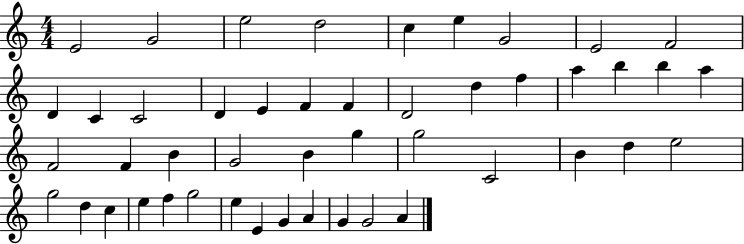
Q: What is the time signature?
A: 4/4